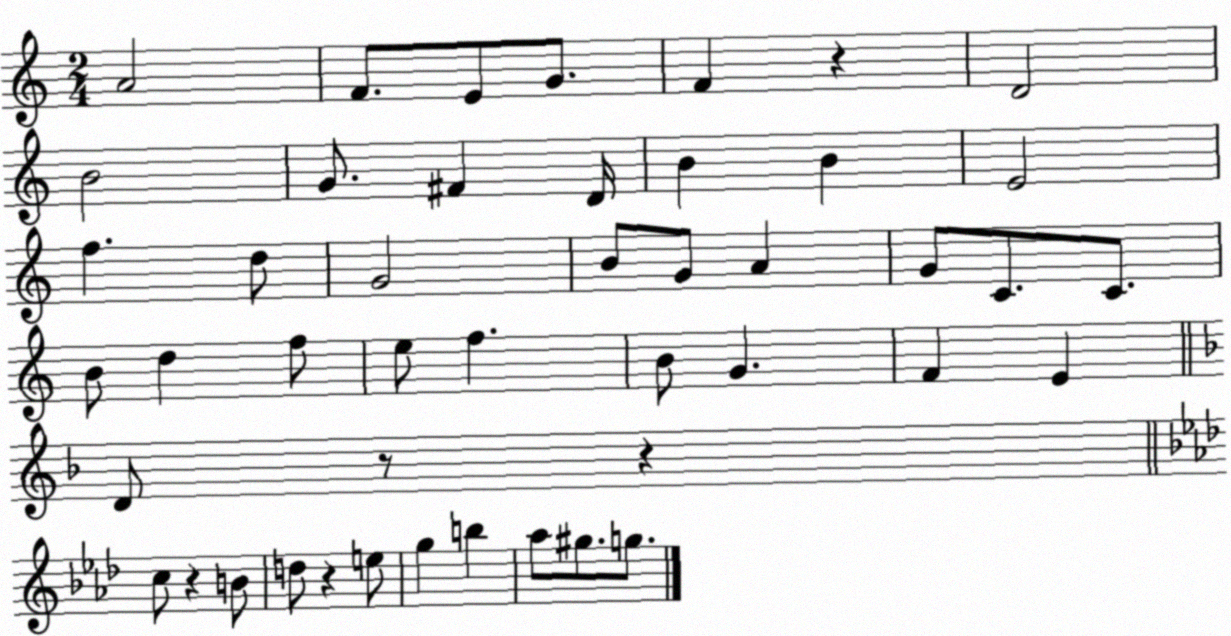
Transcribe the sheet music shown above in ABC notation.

X:1
T:
M:2/4
L:1/8
K:C
A4 | F3/2 E G3/2 | F2 z2 | D4 |
B4 | G3/2 ^F2 D/2 | B2 B2 | E4 |
f3 d | G4 | B G A2 | G C3/2 C3/2 |
B d2 f | e f3 | B G3 | F2 E2 ||
K:Dm
D z z2 ||
K:Ab
c z2 =B | =d z2 =e | g2 =b2 | a ^g3/2 =g3/2 |]